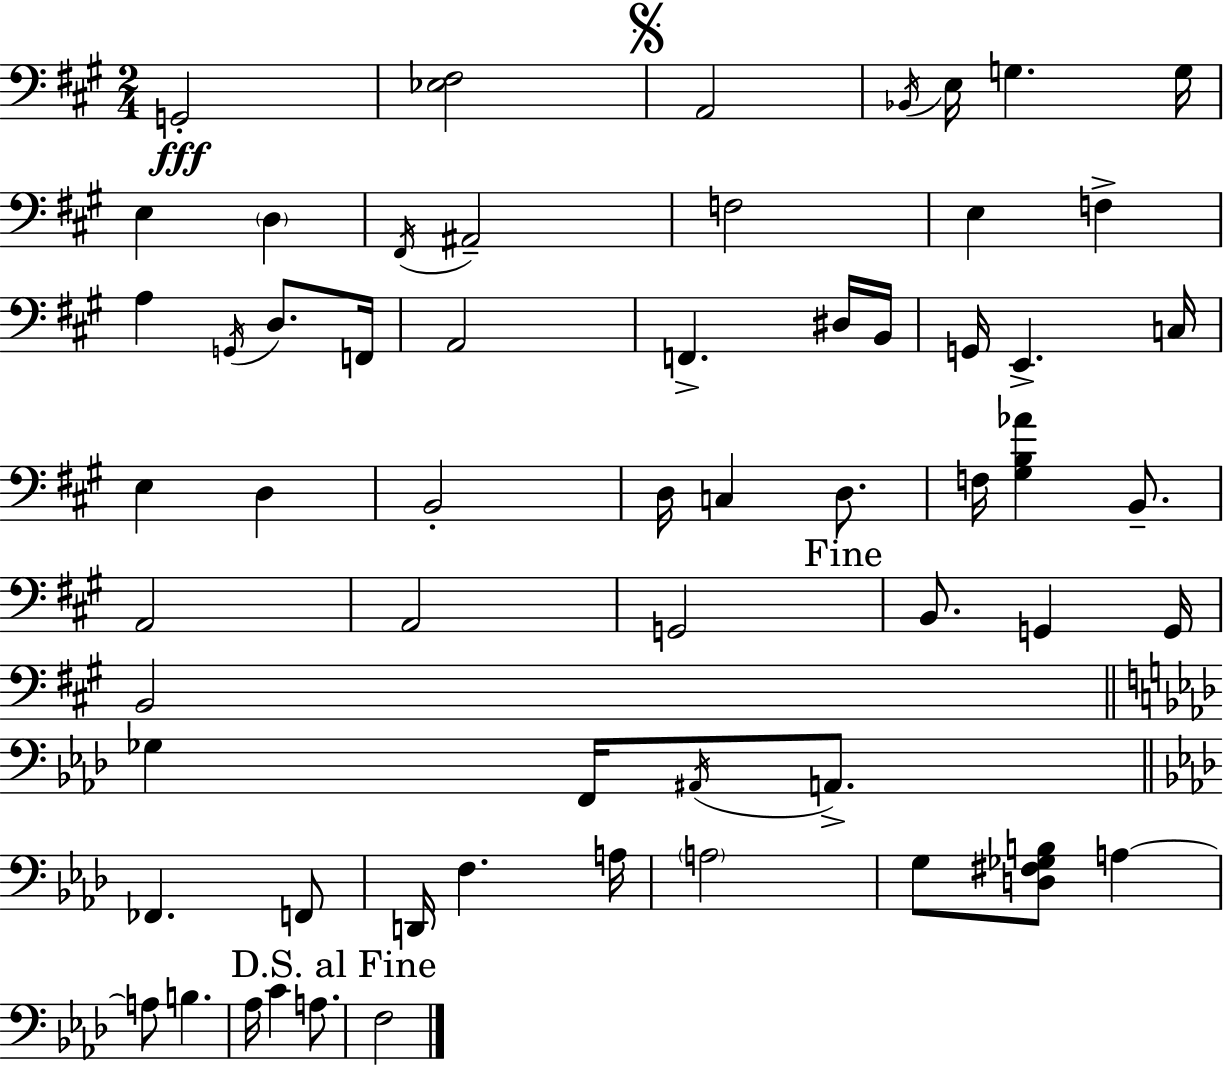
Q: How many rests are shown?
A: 0